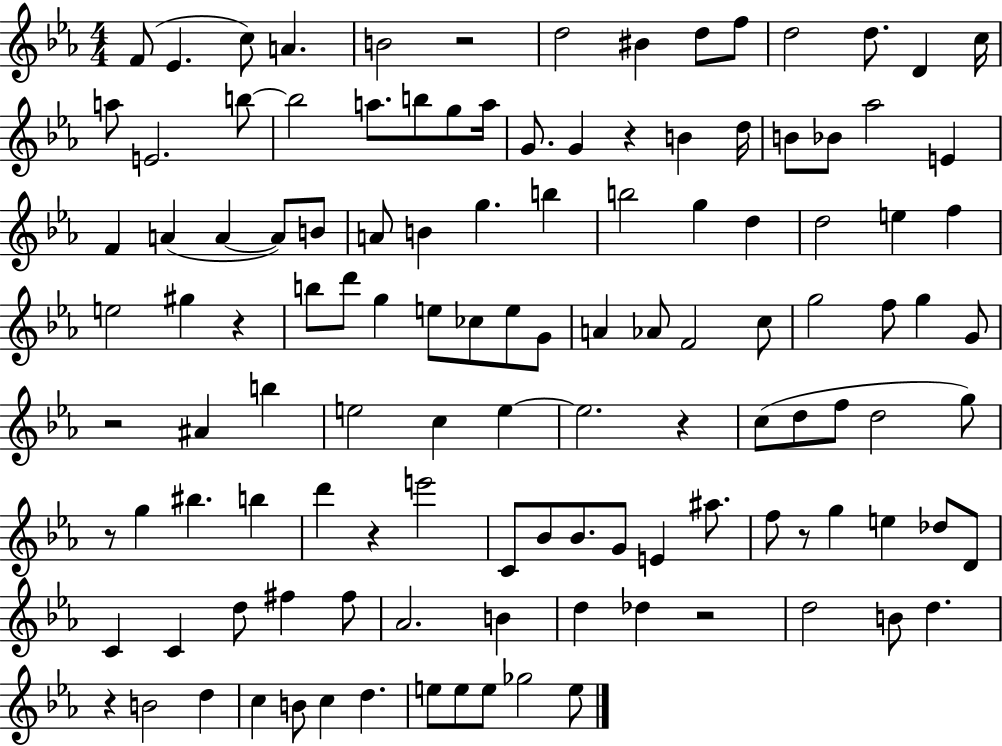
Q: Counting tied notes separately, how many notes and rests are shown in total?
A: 121